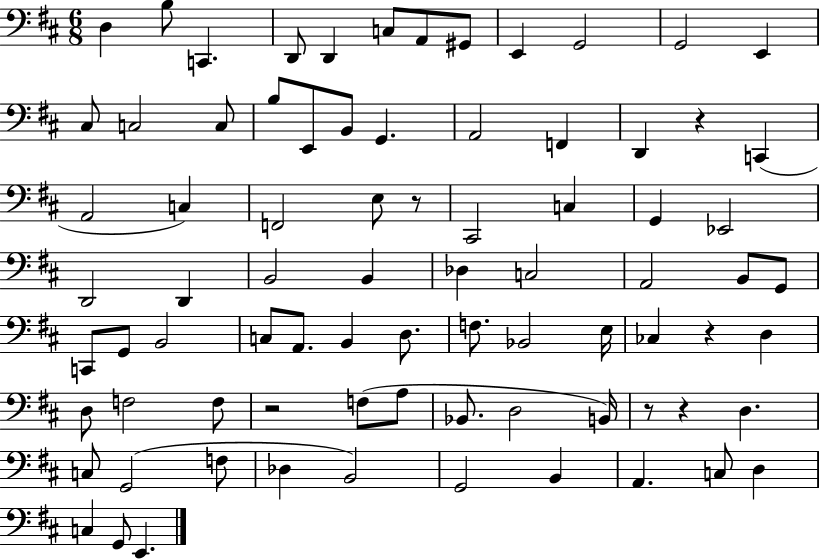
X:1
T:
M:6/8
L:1/8
K:D clef=bass
D,2 B, =C,,3 | D,, D,,2 =C, A,, ^G,, | E,,2 G,,4 | G,,4 E,,2 |
C, =C,4 =C, | B, E,, B,, G,,3 | A,,4 =F,,2 | D,,2 z2 (=C,,2 |
A,,4 =C,2) | =F,,4 E, z | C,,4 =C,2 | G,,2 _E,,4 |
D,,4 D,,2 | B,,4 B,,2 | _D,2 =C,4 | A,,4 B,, G,, |
=C,, G,, B,,4 | =C, A,,3/2 B,,2 D,3/2 | =F,3/2 _B,,4 E,/2 | _C,2 z2 D,2 |
D, =F,4 =F, | z4 (=F, A, | _B,,3/2 D,4 =B,,/2) | z z2 D,3 |
=C, (G,,4 =F, | _D,2 B,,4) | G,,4 B,,2 | A,,3 =C, D,2 |
=C,2 G,, E,,3 |]